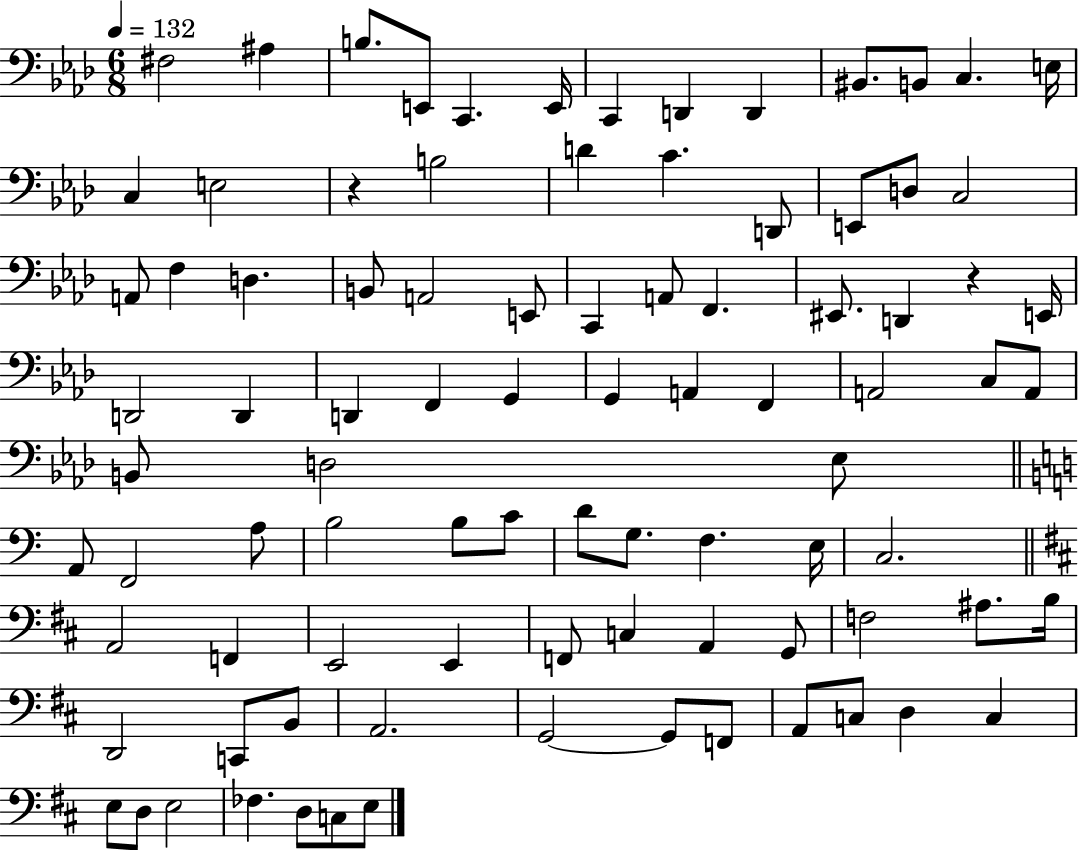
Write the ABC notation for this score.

X:1
T:
M:6/8
L:1/8
Q:1/4=132
K:Ab clef=bass
^F,4 ^A,2 | =B,3/2 =E,, C,,3 =E,,/2 | C,,2 =D,,2 =D,,2 | ^B,,3/2 =B,, C,3 =E,/2 |
C,2 =E,4 | z2 =B,4 | =D2 C3 =D,, | =E,, =D, C,4 |
=A,, F,2 =D,3 | =B,, =A,,4 =E,, | C,,2 =A,, F,,3 | ^E,,3/2 =D,,2 z2 =E,,/2 |
=D,,4 =D,,2 | =D,,2 F,,2 G,,2 | G,,2 =A,,2 F,,2 | =A,,4 C, =A,, |
=B,, =D,4 E, ||
K:Am clef=bass
A,, F,,4 A, | B,4 B, C | D G,3/2 F,3 E,/2 | C,6 ||
K:D clef=bass
A,,4 =F,,2 | E,,4 E,,2 | =F,, =C,2 A,,2 G,, | =F,4 ^A,3/2 B,/2 |
D,,4 =C,, B,, | A,,6 | G,,4- G,, =F,, | A,, =C, D,2 =C,2 |
E, D, E,4 | _F,3 D, =C, E, |]